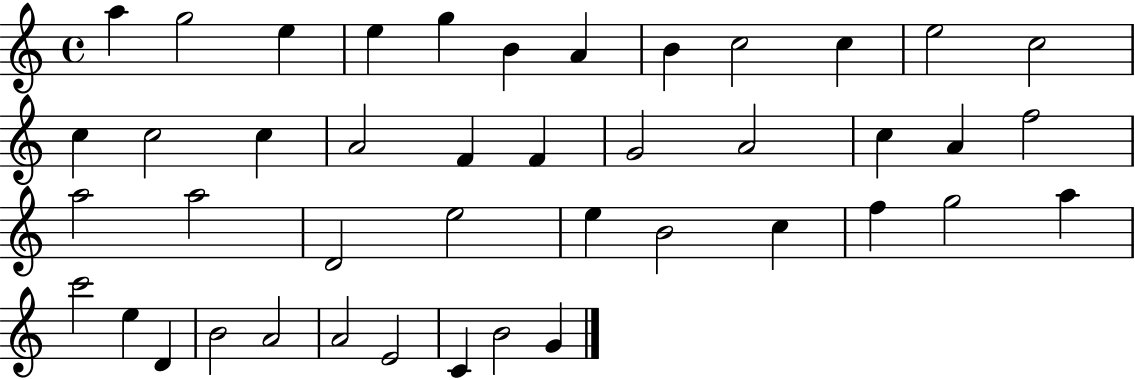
A5/q G5/h E5/q E5/q G5/q B4/q A4/q B4/q C5/h C5/q E5/h C5/h C5/q C5/h C5/q A4/h F4/q F4/q G4/h A4/h C5/q A4/q F5/h A5/h A5/h D4/h E5/h E5/q B4/h C5/q F5/q G5/h A5/q C6/h E5/q D4/q B4/h A4/h A4/h E4/h C4/q B4/h G4/q